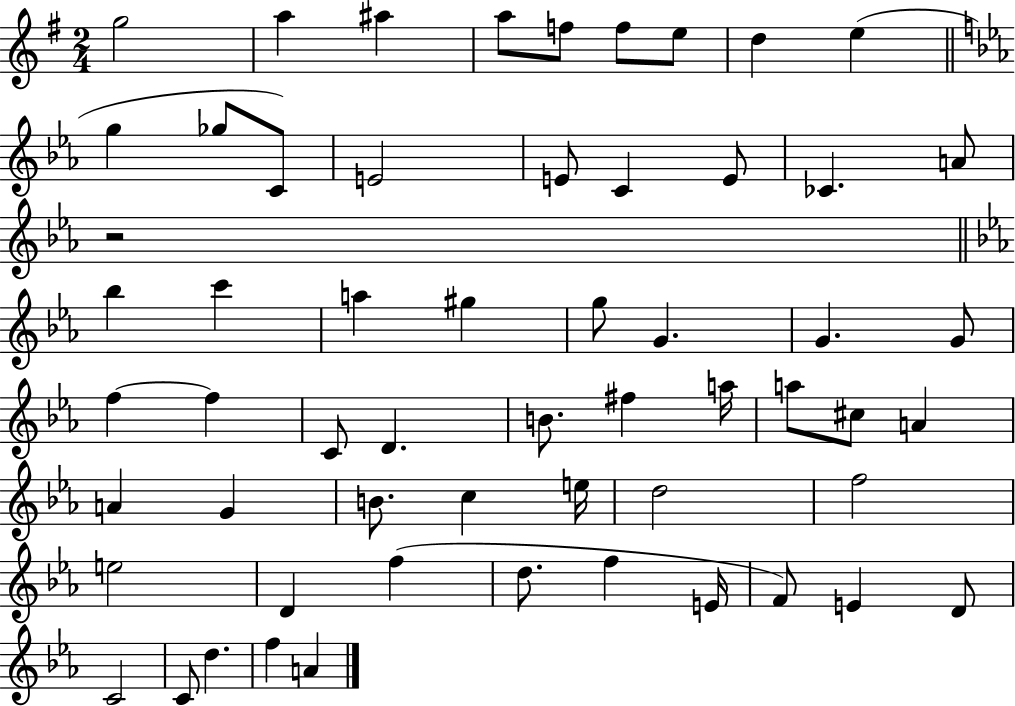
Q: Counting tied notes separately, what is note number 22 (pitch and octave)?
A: G#5